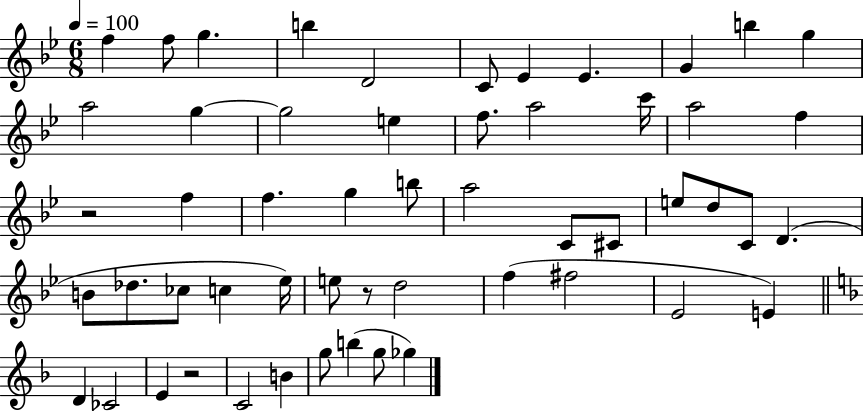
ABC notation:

X:1
T:
M:6/8
L:1/8
Q:1/4=100
K:Bb
f2 f g3 | =b2 D4 | C E2 E3 | G2 =b2 g2 |
a4 g2- | g4 =e2 | f3/2 a4 c'/2 | a4 f2 |
z4 f2 | f3 g2 =b | a4 C ^C | =e d C (D3 |
=B _d3/2 _c =c2 e/2) | =e z d4 | (f2 ^f4 | E4 =E2) ||
K:F
D2 _C4 | E2 z4 | C4 =B2 | g (=b2 g _g2) |]